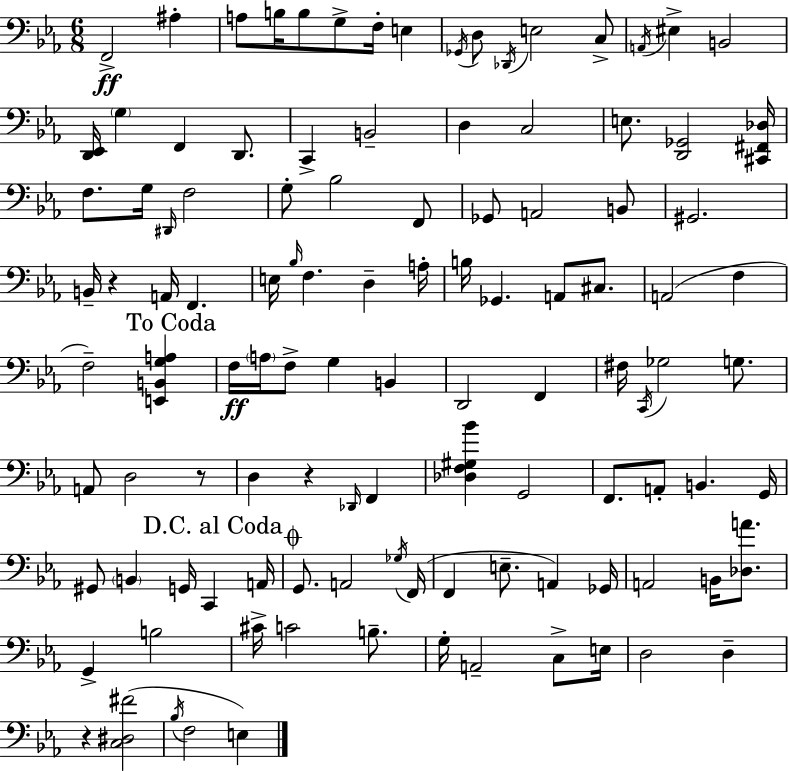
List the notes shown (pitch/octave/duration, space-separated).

F2/h A#3/q A3/e B3/s B3/e G3/e F3/s E3/q {Gb2/s} D3/e {Db2/s} E3/h C3/e {A2/s} E#3/q B2/h [D2,Eb2]/s G3/q F2/q D2/e. C2/q B2/h D3/q C3/h E3/e. [D2,Gb2]/h [C#2,F#2,Db3]/s F3/e. G3/s {D#2/s} F3/h G3/e Bb3/h F2/e Gb2/e A2/h B2/e G#2/h. B2/s R/q A2/s F2/q. E3/s {Bb3/s} F3/q. D3/q A3/s B3/s Gb2/q. A2/e C#3/e. A2/h F3/q F3/h [E2,B2,G3,A3]/q F3/s A3/s F3/e G3/q B2/q D2/h F2/q F#3/s {C2/s} Gb3/h G3/e. A2/e D3/h R/e D3/q R/q {Db2/s} F2/q [Db3,F3,G#3,Bb4]/q G2/h F2/e. A2/e B2/q. G2/s G#2/e B2/q G2/s C2/q A2/s G2/e. A2/h {Gb3/s} F2/s F2/q E3/e. A2/q Gb2/s A2/h B2/s [Db3,A4]/e. G2/q B3/h C#4/s C4/h B3/e. G3/s A2/h C3/e E3/s D3/h D3/q R/q [C3,D#3,F#4]/h {Bb3/s} F3/h E3/q